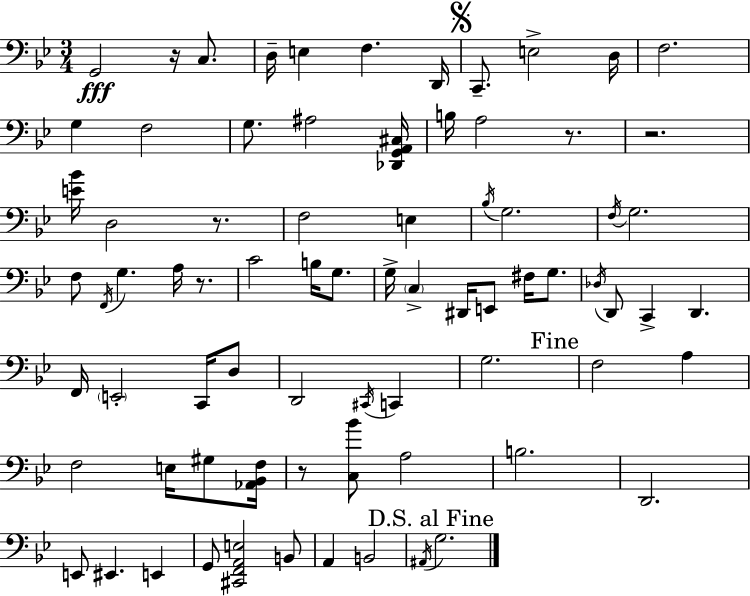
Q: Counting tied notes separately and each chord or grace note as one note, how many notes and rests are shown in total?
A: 76